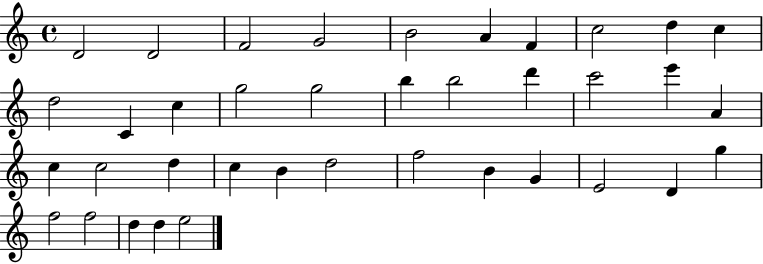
X:1
T:
M:C
L:1/8
K:C
D4 D4 | F4 G4 | B4 A2 F2 | c4 d2 c2 |
d4 C2 c2 | g4 g4 | b2 b4 d'2 | c'4 e'2 A2 |
c2 c4 d2 | c2 B2 d4 | f4 B2 G2 | E4 D2 g2 |
f4 f4 | d2 d2 e4 |]